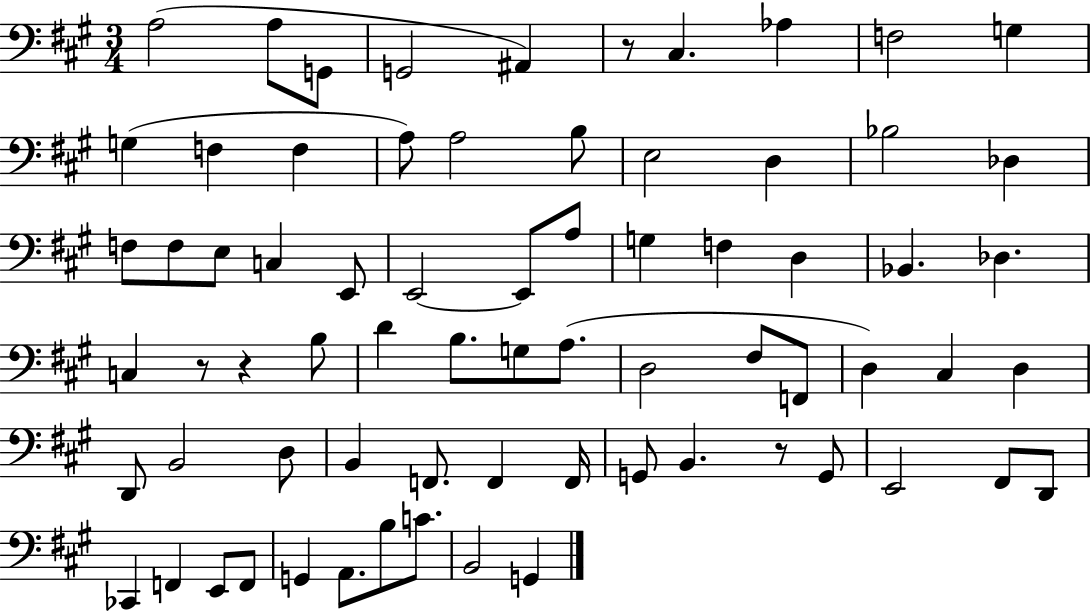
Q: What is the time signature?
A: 3/4